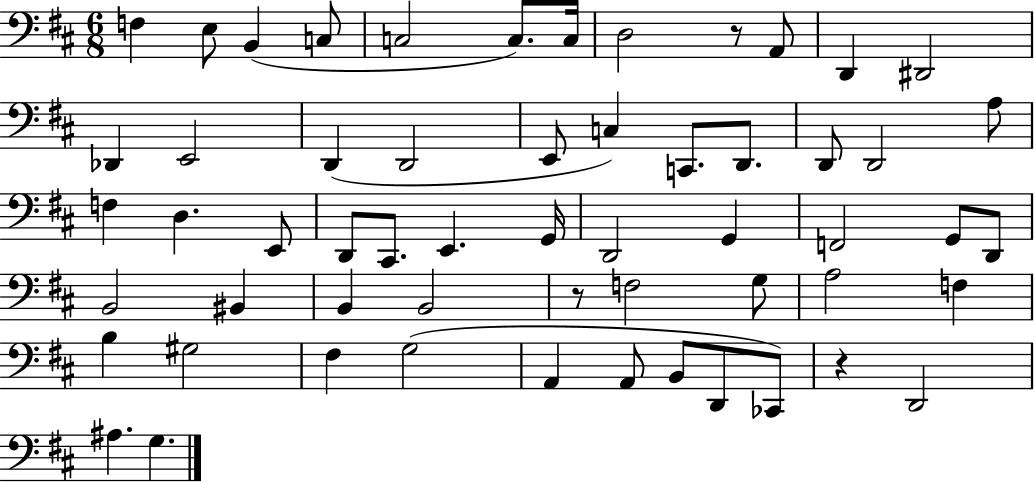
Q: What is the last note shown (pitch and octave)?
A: G3